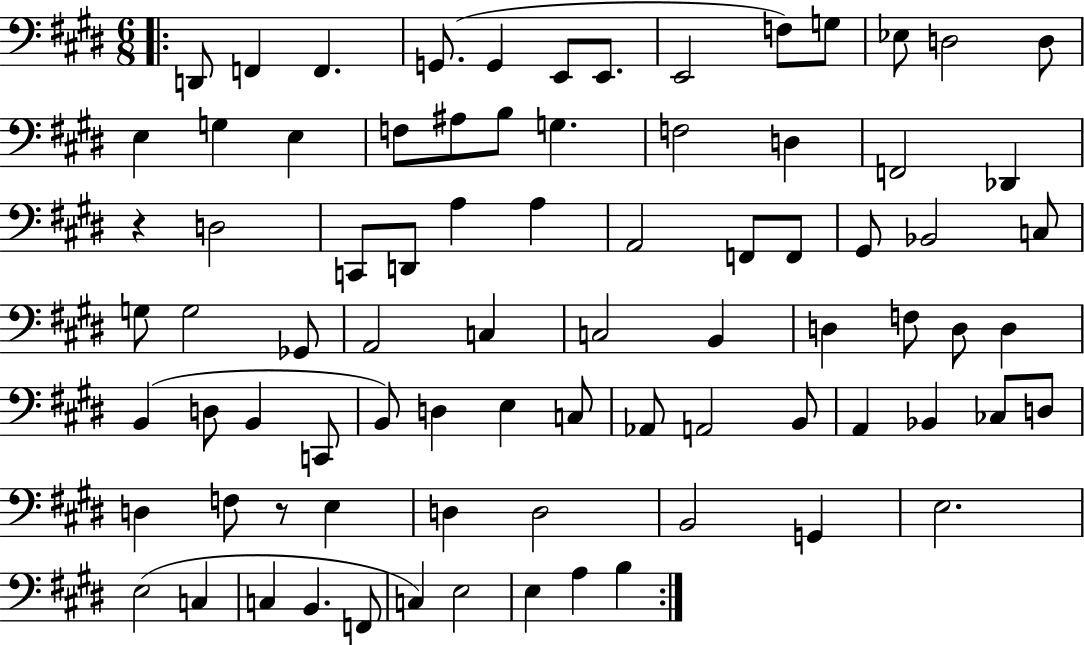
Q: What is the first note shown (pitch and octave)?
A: D2